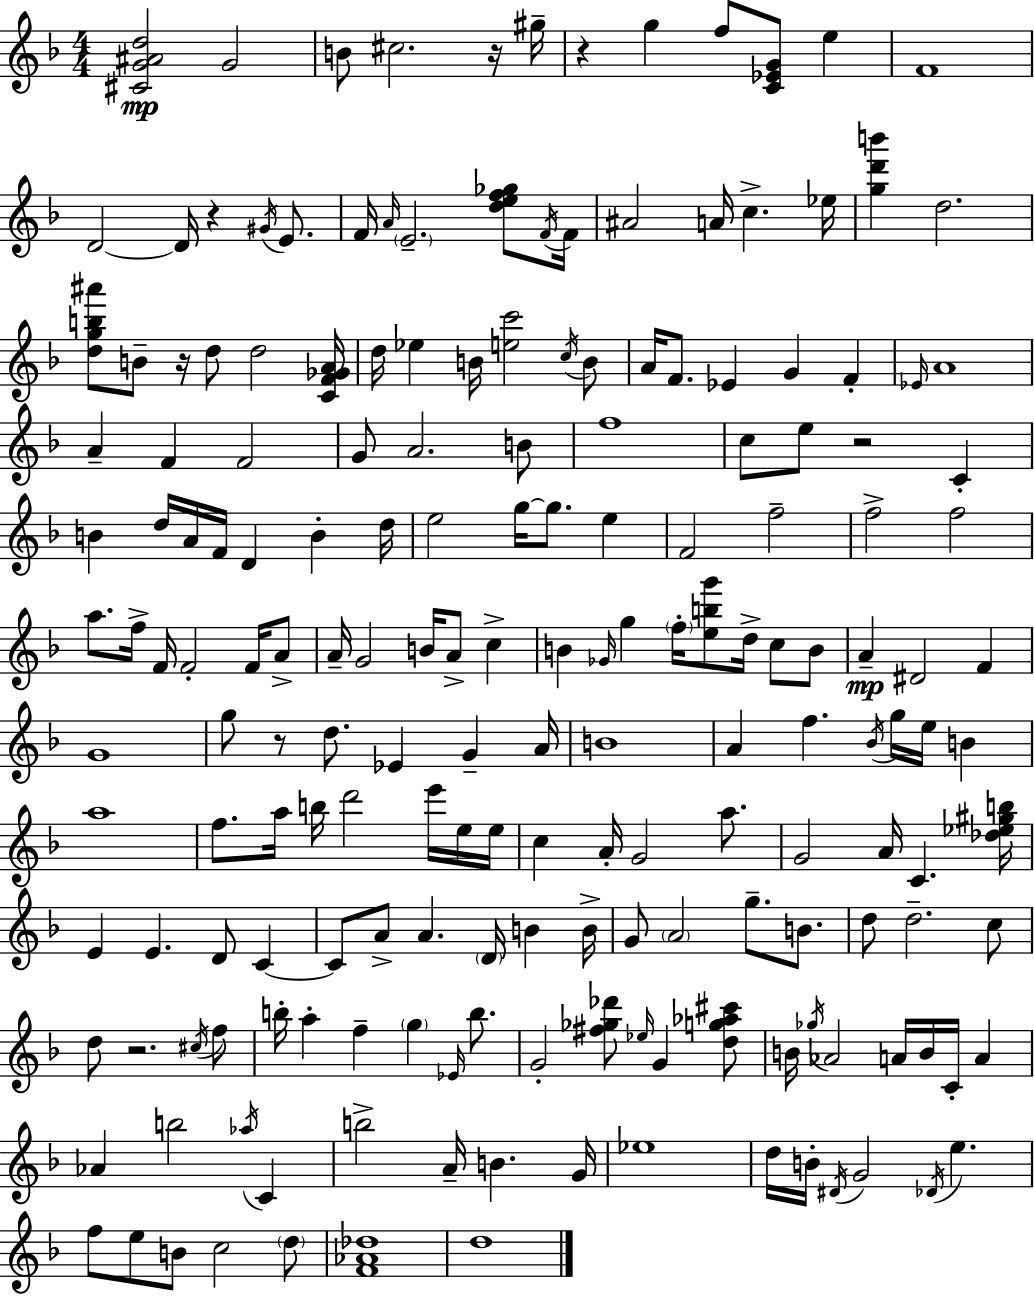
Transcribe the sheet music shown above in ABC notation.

X:1
T:
M:4/4
L:1/8
K:Dm
!mp![^CG^Ad]4 G4 | =B ^c6 z/2 !tenuto!^g/2 | z2 g2 f [C_EG] =e2 | F8 |
D4- D/2 z2 {/^G/2} E3/2 | F/2 {A/2} !tenuto!E6 [def_g] {/F/2} F/2 | ^A4 =A/2 !accent!c3 _e/2 | [gd'=b']2 d6 |
[dg=b^a'] !tenuto!=B z/2 d d4 [CF_G=A]/2 | d/2 _e2 =B/2 [=ec']4 {/c/2} =B | A/2 F3/2 _E2 G2 .F2 | {_E/2} A8 |
!tenuto!A2 F2 F4 | G A6 =B | f8 | c e z4 .C2 |
=B2 d/2 A/2 F/2 D2 .=B2 d/2 | e4 g/2- g3/2 e2 | F4 !tenuto!f4 | !accent!f4 f4 |
a3/2 !accent!f/2 F/2 .F4 F/2 !accent!A | !tenuto!A/2 G4 =B/2 !accent!A !accent!c2 | =B2 {_G/2} =g2 .f/2 [e=b=g'] !accent!d/2 c =B | !mp!!tenuto!A2 ^D4 F2 |
G8 | g z d3/2 _E2 !tenuto!G2 A/2 | =B8 | A2 f3 {/B/2} g/2 e/2 =B2 |
a8 | f3/2 a/2 =b/2 d'4 e'/2 e/2 e/2 | c2 .A/2 G4 a3/2 | G4 A/2 C3 [_d_e^g=b]/2 |
E2 E3 D C2- | C !accent!A A3 D/2 =B2 !accent!=B/2 | G A4 !tenuto!g3/2 =B3/2 | d !tenuto!d6 c |
d z6 {/^c/2} f | .=b/2 .a2 !tenuto!f2 g2 {_E/2} =b3/2 | .G4 [^f_g_d'] {_e/2} =G2 [=d=g_a^c'] | =B/2 {/_g/2} _A4 =A/2 =B/2 .C/2 =A2 |
_A2 =b4 {/_a/2} C2 | !accent!=b4 !tenuto!A/2 =B3 G/2 | _e8 | d/2 .=B/2 {/^D/2} G4 {/_D/2} e3 |
f e =B c4 d | [F_A_d]8 | d8 |]